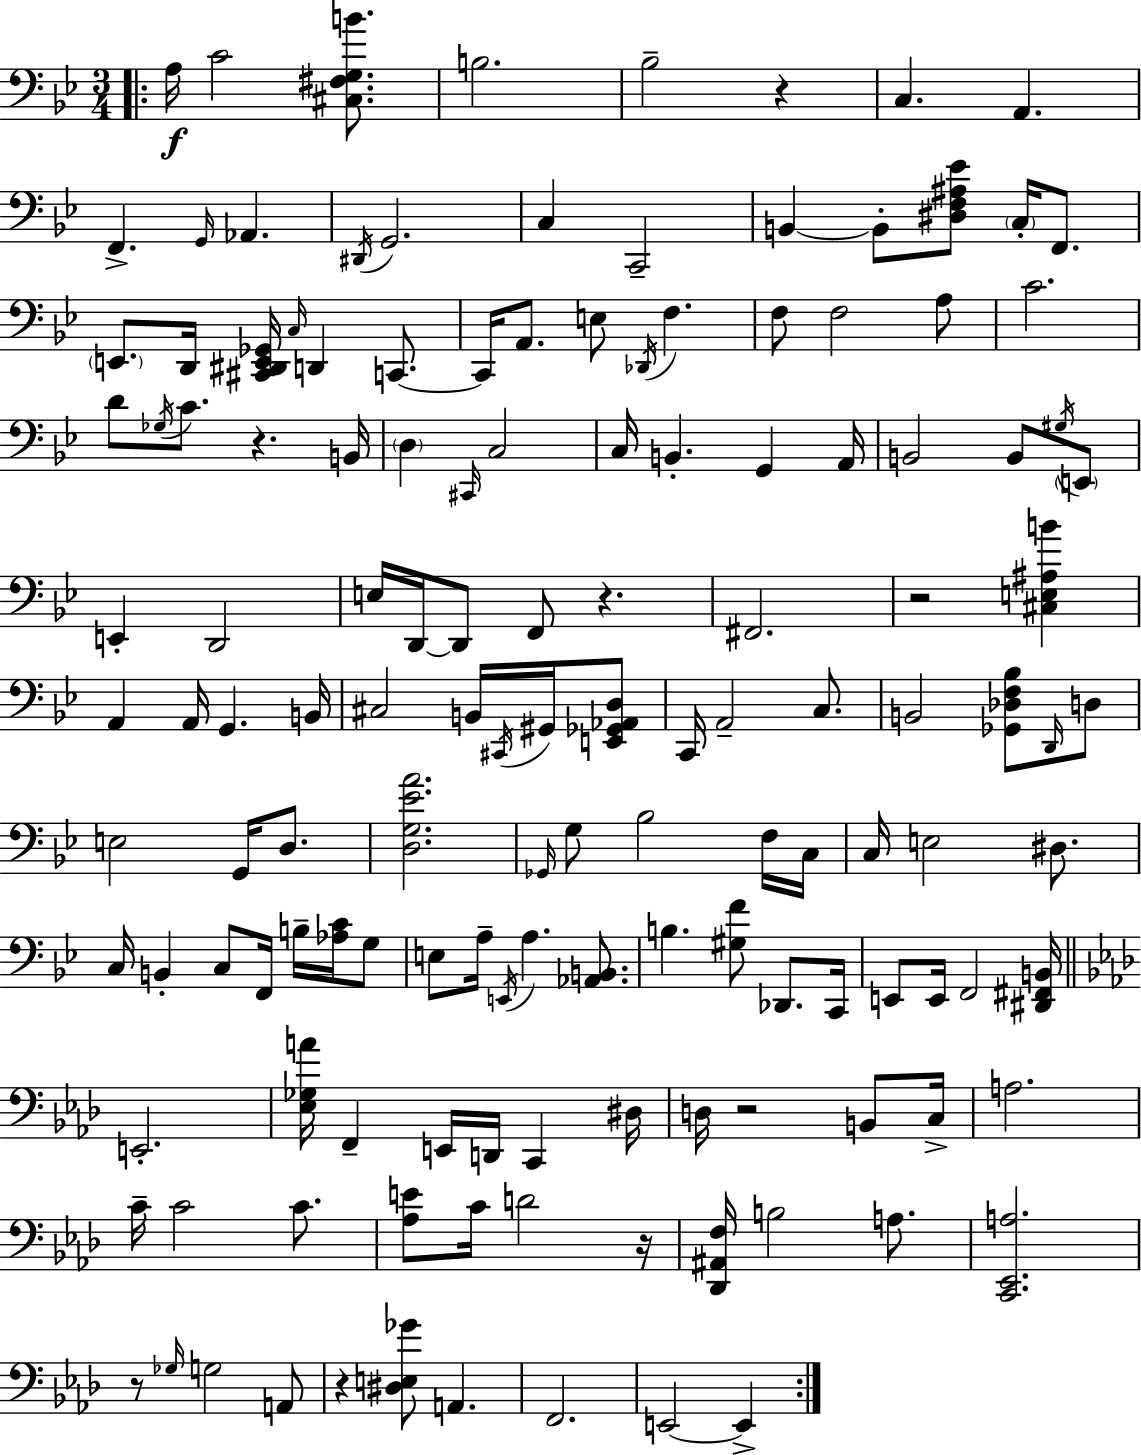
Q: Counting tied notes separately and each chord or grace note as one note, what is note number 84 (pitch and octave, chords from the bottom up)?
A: E3